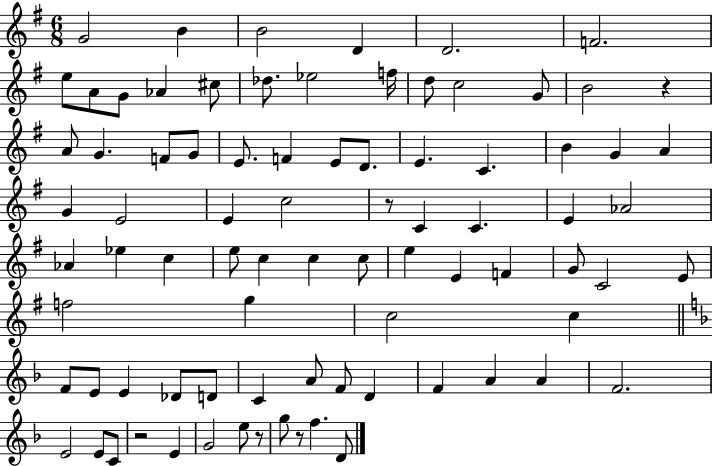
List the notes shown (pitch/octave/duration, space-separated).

G4/h B4/q B4/h D4/q D4/h. F4/h. E5/e A4/e G4/e Ab4/q C#5/e Db5/e. Eb5/h F5/s D5/e C5/h G4/e B4/h R/q A4/e G4/q. F4/e G4/e E4/e. F4/q E4/e D4/e. E4/q. C4/q. B4/q G4/q A4/q G4/q E4/h E4/q C5/h R/e C4/q C4/q. E4/q Ab4/h Ab4/q Eb5/q C5/q E5/e C5/q C5/q C5/e E5/q E4/q F4/q G4/e C4/h E4/e F5/h G5/q C5/h C5/q F4/e E4/e E4/q Db4/e D4/e C4/q A4/e F4/e D4/q F4/q A4/q A4/q F4/h. E4/h E4/e C4/e R/h E4/q G4/h E5/e R/e G5/e R/e F5/q. D4/e